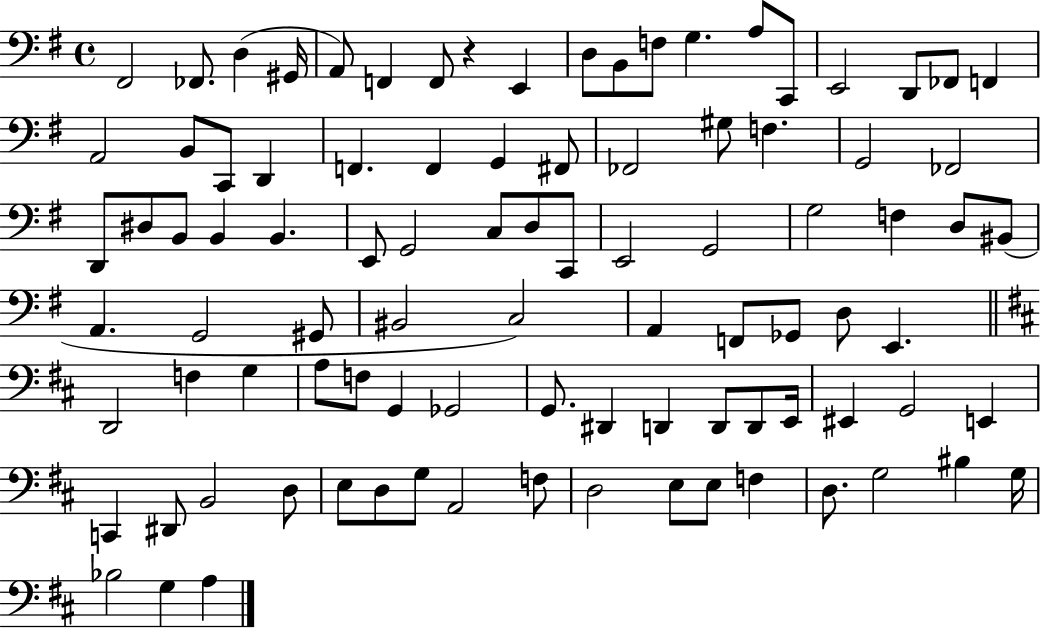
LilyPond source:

{
  \clef bass
  \time 4/4
  \defaultTimeSignature
  \key g \major
  fis,2 fes,8. d4( gis,16 | a,8) f,4 f,8 r4 e,4 | d8 b,8 f8 g4. a8 c,8 | e,2 d,8 fes,8 f,4 | \break a,2 b,8 c,8 d,4 | f,4. f,4 g,4 fis,8 | fes,2 gis8 f4. | g,2 fes,2 | \break d,8 dis8 b,8 b,4 b,4. | e,8 g,2 c8 d8 c,8 | e,2 g,2 | g2 f4 d8 bis,8( | \break a,4. g,2 gis,8 | bis,2 c2) | a,4 f,8 ges,8 d8 e,4. | \bar "||" \break \key b \minor d,2 f4 g4 | a8 f8 g,4 ges,2 | g,8. dis,4 d,4 d,8 d,8 e,16 | eis,4 g,2 e,4 | \break c,4 dis,8 b,2 d8 | e8 d8 g8 a,2 f8 | d2 e8 e8 f4 | d8. g2 bis4 g16 | \break bes2 g4 a4 | \bar "|."
}